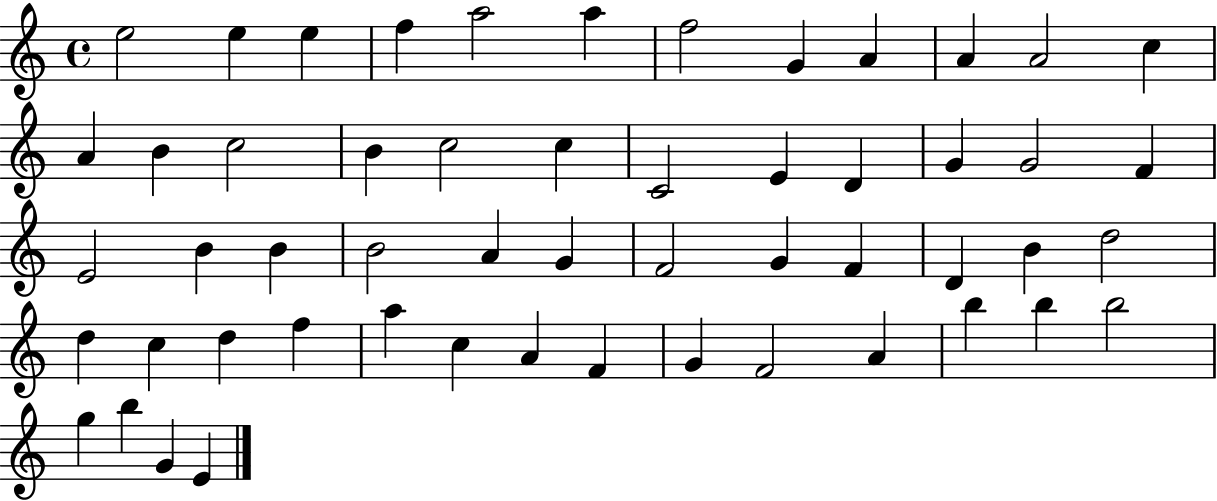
X:1
T:
M:C
L:1/8
K:C
e4 e2 e2 | f2 a4 a2 | f4 G2 A2 | A2 A4 c2 |
A2 B2 c4 | B2 c4 c2 | C4 E2 D2 | G2 G4 F2 |
E4 B2 B2 | B4 A2 G2 | F4 G2 F2 | D2 B2 d4 |
d2 c2 d2 f2 | a2 c2 A2 F2 | G2 F4 A2 | b2 b2 b4 |
g2 b2 G2 E2 |]